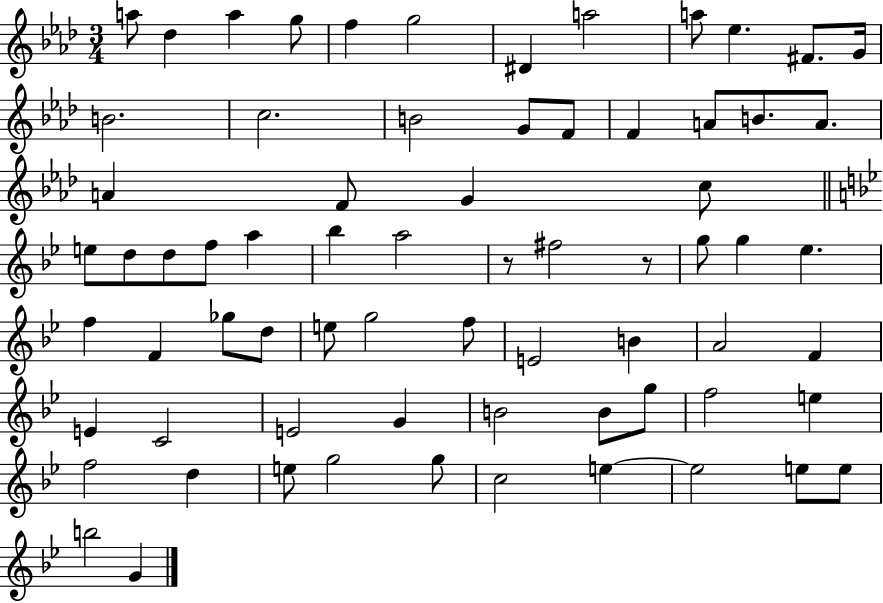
A5/e Db5/q A5/q G5/e F5/q G5/h D#4/q A5/h A5/e Eb5/q. F#4/e. G4/s B4/h. C5/h. B4/h G4/e F4/e F4/q A4/e B4/e. A4/e. A4/q F4/e G4/q C5/e E5/e D5/e D5/e F5/e A5/q Bb5/q A5/h R/e F#5/h R/e G5/e G5/q Eb5/q. F5/q F4/q Gb5/e D5/e E5/e G5/h F5/e E4/h B4/q A4/h F4/q E4/q C4/h E4/h G4/q B4/h B4/e G5/e F5/h E5/q F5/h D5/q E5/e G5/h G5/e C5/h E5/q E5/h E5/e E5/e B5/h G4/q